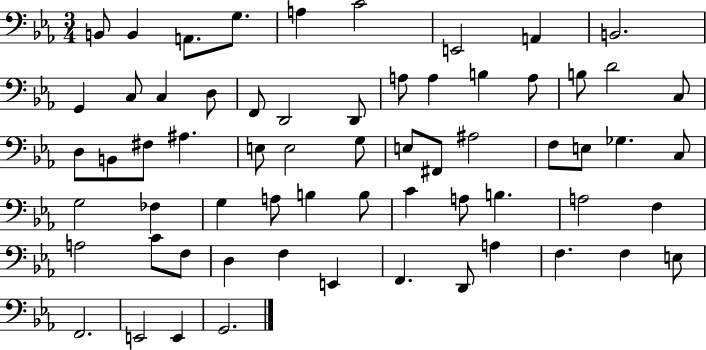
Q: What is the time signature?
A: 3/4